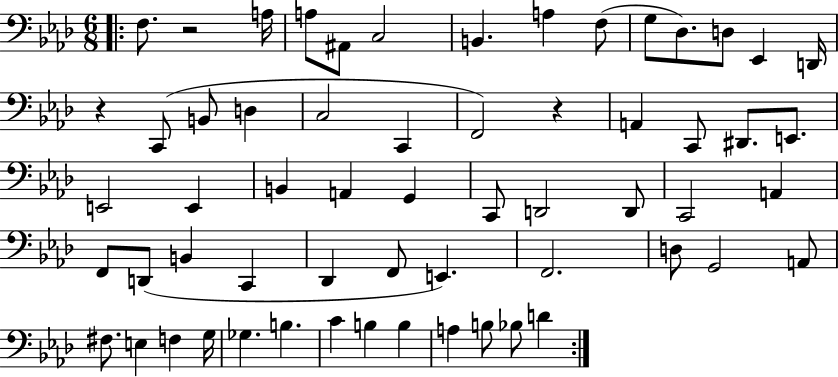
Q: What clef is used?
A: bass